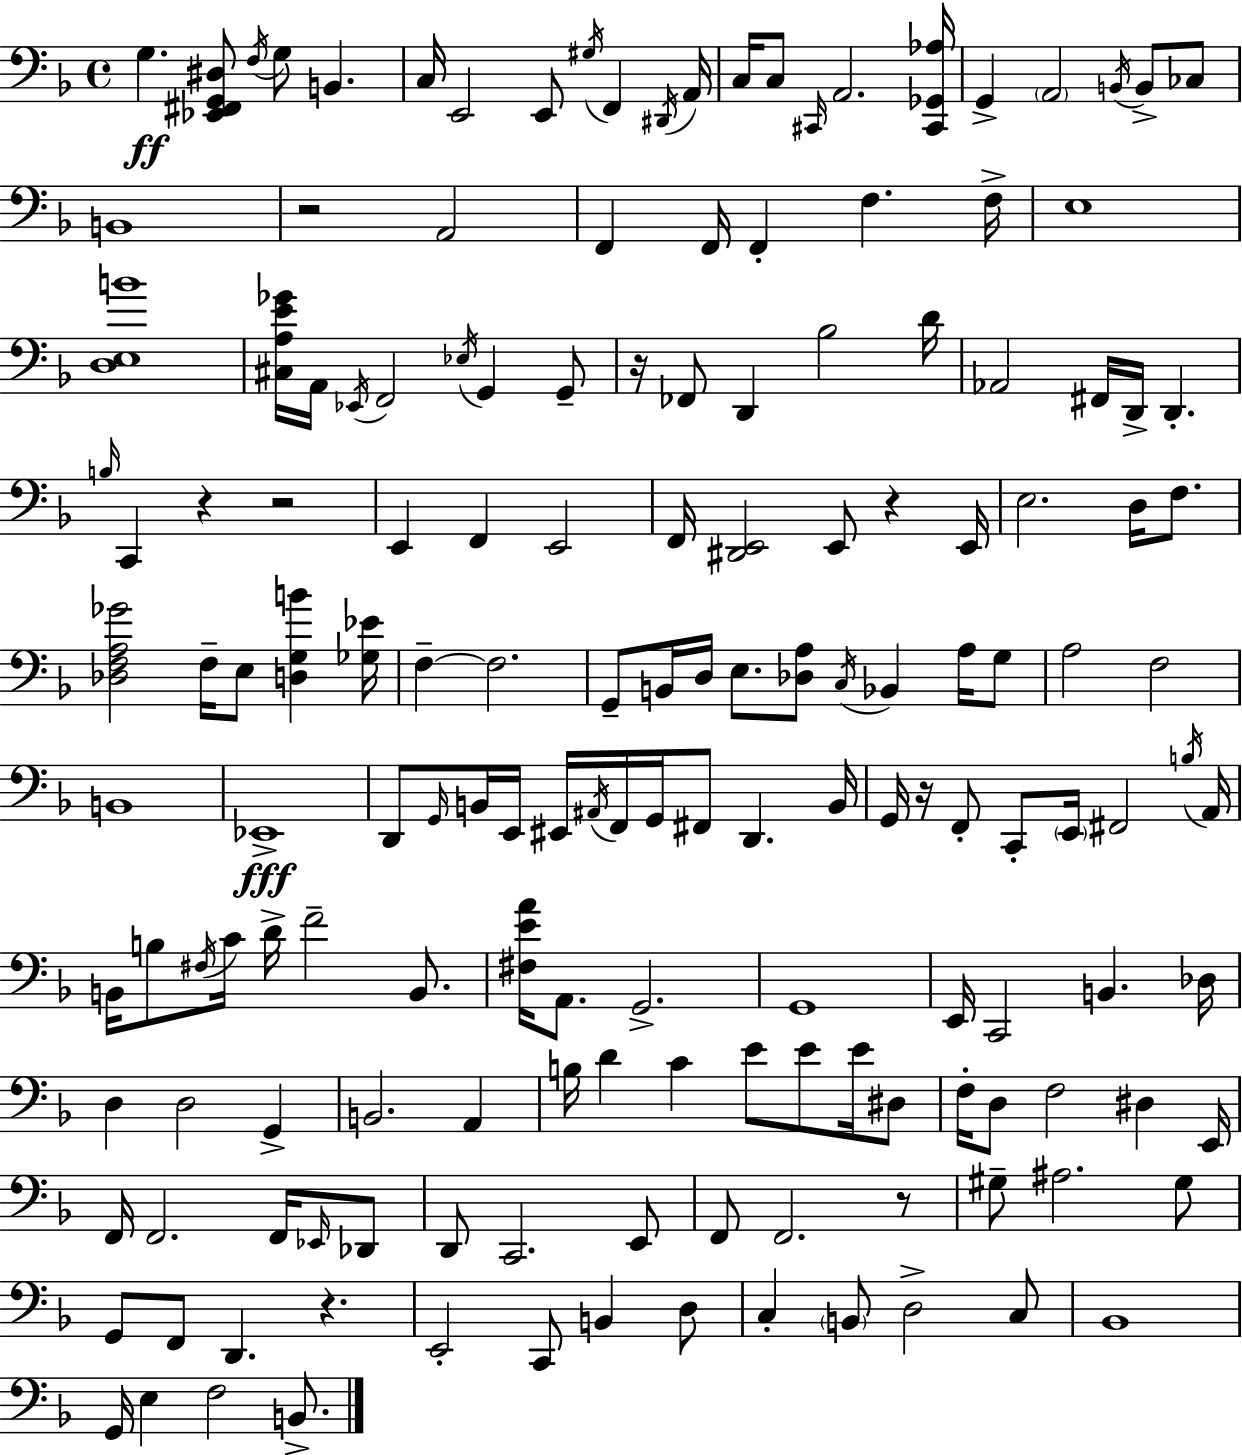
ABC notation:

X:1
T:
M:C
L:1/8
K:F clef=bass
!ff!G,3 [_E,,^F,,G,,^D,] {/=F,/2} G, =B,,3 | C,/2 E,,4 E,, {/^G,/2} F,,2 {/^D,,/2} A,,/2 | C,/2 C, {^C,,/2} A,,6 [^C,,_G,,_A,]/2 | !accent!G,,2 A,,4 {/=B,,/2} !accent!=B,, _C, |
=B,,8 | z4 A,,4 | F,,2 F,,/2 .F,,2 F,3 !accent!F,/2 | E,8 |
[D,E,=B]8 | [^C,A,E_G]/2 A,,/2 {/_E,,/2} F,,4 {/_E,/2} =G,,2 !tenuto!=G,, | z/2 _F,, D,,2 B,4 D/2 | _A,,4 ^F,,/2 !accent!D,,/2 .D,,3 |
{=B,/2} C,,2 z2 z4 | E,,2 F,,2 E,,4 | F,,/2 [^D,,E,,]4 E,, z2 E,,/2 | E,6 D,/2 F,3/2 |
[_D,F,A,_G]4 !tenuto!F,/2 E, [=D,=G,=B]2 [_G,_E]/2 | !tenuto!F,2- F,6 | !tenuto!G,, =B,,/2 D,/2 E,3/2 [_D,A,] {/C,/2} _B,,2 A,/2 G, | A,4 F,4 |
=B,,8 | !fff!!accent!_E,,8 | D,, {G,,/2} =B,,/2 E,,/2 ^E,,/2 {/^A,,/2} F,,/2 G,,/2 ^F,, D,,3 =B,,/2 | G,,/2 z/2 .F,, .C,, E,,/2 ^F,,4 {/=B,/2} A,,/2 |
=B,,/2 =B, {/^F,/2} C/2 !accent!D/2 !tenuto!=F4 =B,,3/2 | [^F,EA]/2 A,,3/2 !accent!G,,6 | G,,8 | E,,/2 C,,4 =B,,3 _D,/2 |
D,2 D,4 !accent!G,,2 | =B,,6 A,,2 | =B,/2 D2 C2 E E E/2 ^D, | .F,/2 D, F,4 ^D,2 E,,/2 |
F,,/2 F,,6 F,,/2 {_E,,/2} _D,, | D,, C,,6 E,, | F,, F,,6 z | !tenuto!^G, ^A,6 ^G, |
G,, F,, D,,3 z3 | .E,,4 C,, =B,,2 D, | .C,2 =B,, !accent!D,4 C, | B,,8 |
G,,/2 E,2 F,4 !accent!=B,,3/2 |]